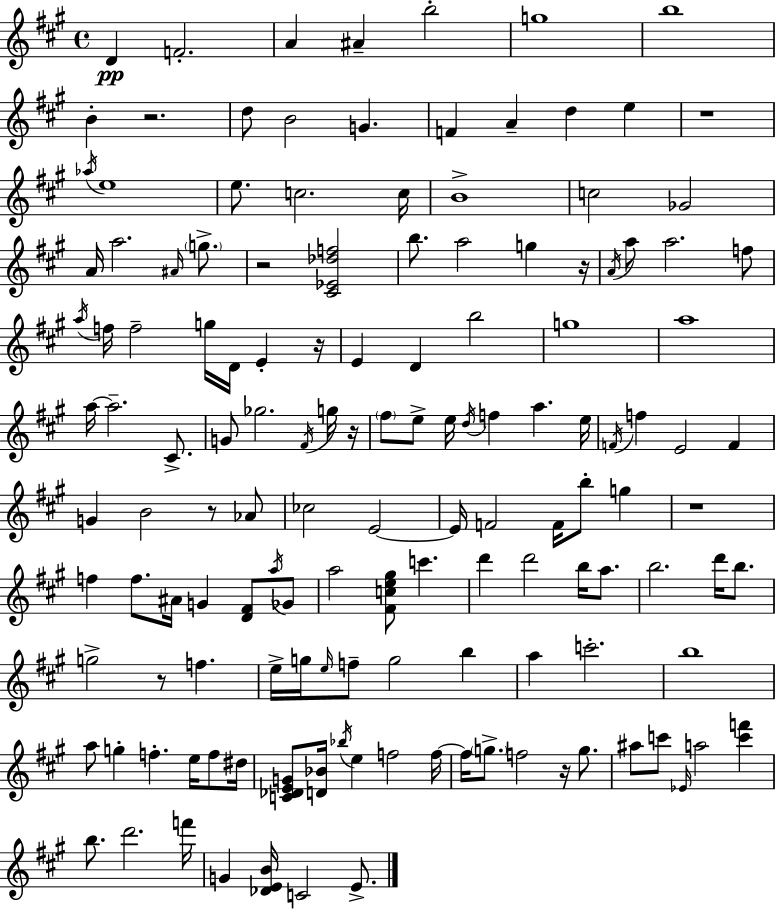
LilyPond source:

{
  \clef treble
  \time 4/4
  \defaultTimeSignature
  \key a \major
  d'4\pp f'2.-. | a'4 ais'4-- b''2-. | g''1 | b''1 | \break b'4-. r2. | d''8 b'2 g'4. | f'4 a'4-- d''4 e''4 | r1 | \break \acciaccatura { aes''16 } e''1 | e''8. c''2. c''16 | b'1-> | c''2 ges'2 | \break a'16 a''2. \grace { ais'16 } \parenthesize g''8.-> | r2 <cis' ees' des'' f''>2 | b''8. a''2 g''4 r16 | \acciaccatura { a'16 } a''8 a''2. f''8 | \break \acciaccatura { a''16 } f''16 f''2-- g''16 d'16 e'4-. r16 | e'4 d'4 b''2 | g''1 | a''1 | \break a''16~ a''2.-- cis'8.-> | g'8 ges''2. \acciaccatura { fis'16 } g''16 r16 | \parenthesize fis''8 e''8-> e''16 \acciaccatura { d''16 } f''4 a''4. e''16 | \acciaccatura { f'16 } f''4 e'2 f'4 | \break g'4 b'2 r8 aes'8 | ces''2 e'2~ | e'16 f'2 f'16 b''8-. g''4 | r1 | \break f''4 f''8. ais'16 g'4 <d' fis'>8 \acciaccatura { a''16 } ges'8 | a''2 <fis' c'' e'' gis''>8 c'''4. | d'''4 d'''2 b''16 a''8. | b''2. d'''16 b''8. | \break g''2-> r8 f''4. | e''16-> g''16 \grace { e''16 } f''8-- g''2 b''4 | a''4 c'''2.-. | b''1 | \break a''8 g''4-. f''4.-. e''16 f''8 dis''16 | <c' des' e' g'>8 <d' bes'>16 \acciaccatura { bes''16 } e''4 f''2 f''16~ | f''16 \parenthesize g''8.-> f''2 r16 g''8. | ais''8 c'''8 \grace { ees'16 } a''2 <c''' f'''>4 | \break b''8. d'''2. f'''16 | g'4 <des' e' b'>16 c'2 e'8.-> | \bar "|."
}